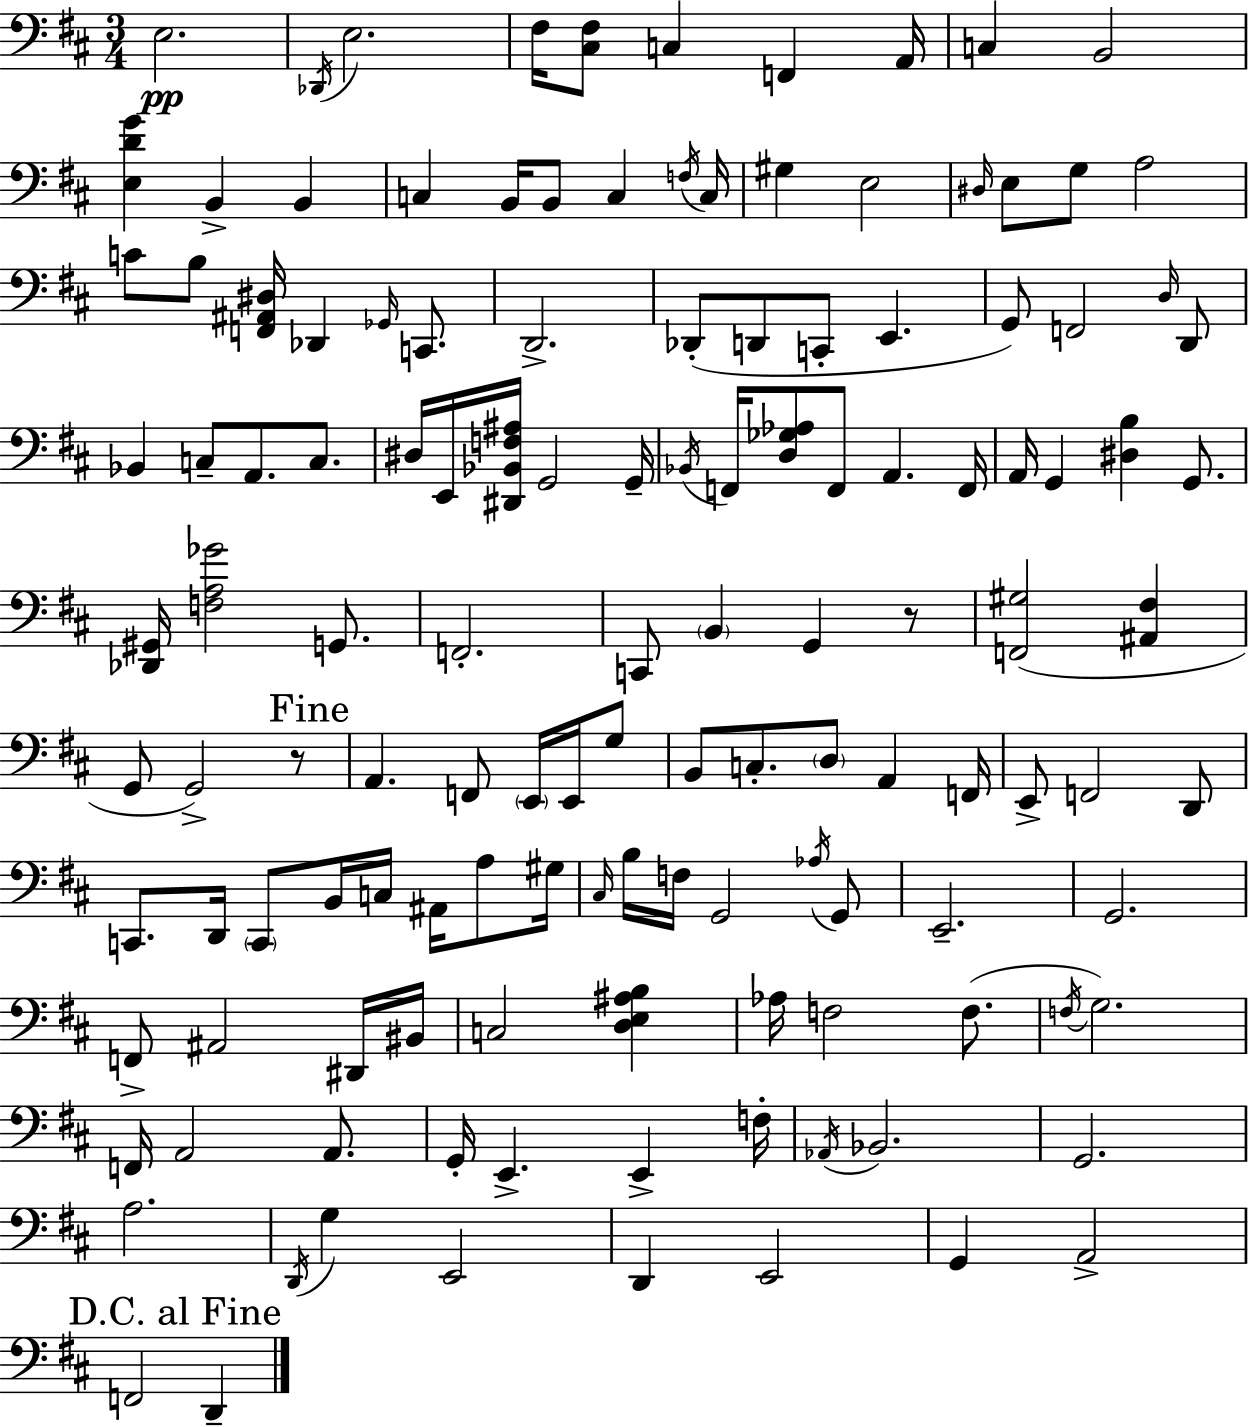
{
  \clef bass
  \numericTimeSignature
  \time 3/4
  \key d \major
  e2.\pp | \acciaccatura { des,16 } e2. | fis16 <cis fis>8 c4 f,4 a,16 | c4 b,2 | \break <e d' g'>4 b,4-> b,4 | c4 b,16 b,8 c4 \acciaccatura { f16 } c16 | gis4 e2 | \grace { dis16 } e8 g8 a2 | \break c'8 b8 <f, ais, dis>16 des,4 \grace { ges,16 } c,8. | d,2.-> | des,8-.( d,8 c,8-. e,4. | g,8) f,2 \grace { d16 } d,8 | \break bes,4 c8-- a,8. c8. | dis16 e,16 <dis, bes, f ais>16 g,2 g,16-- | \acciaccatura { bes,16 } f,16 <d ges aes>8 f,8 a,4. f,16 | a,16 g,4 <dis b>4 g,8. | \break <des, gis,>16 <f a ges'>2 g,8. | f,2.-. | c,8 \parenthesize b,4 g,4 r8 | <f, gis>2( <ais, fis>4 | \break g,8 g,2->) r8 | \once \override Score.RehearsalMark.break-visibility = #begin-of-line-invisible \once \override Score.RehearsalMark.self-alignment-X = #RIGHT \mark "Fine" a,4. f,8 \parenthesize e,16 e,16 g8 | b,8 c8.-. \parenthesize d8 a,4 f,16 | e,8-> f,2 d,8 | \break c,8. d,16 \parenthesize c,8 b,16 c16 ais,16 a8 gis16 | \grace { cis16 } b16 f16 g,2 \acciaccatura { aes16 } g,8 | e,2.-- | g,2. | \break f,8-> ais,2 dis,16 bis,16 | c2 <d e ais b>4 | aes16 f2 f8.( | \acciaccatura { f16 } g2.) | \break f,16 a,2 a,8. | g,16-. e,4.-> e,4-> f16-. | \acciaccatura { aes,16 } bes,2. | g,2. | \break a2. | \acciaccatura { d,16 } g4 e,2 | d,4 e,2 | g,4 a,2-> | \break f,2 d,4-- | \once \override Score.RehearsalMark.break-visibility = #begin-of-line-invisible \once \override Score.RehearsalMark.self-alignment-X = #RIGHT \mark "D.C. al Fine" \bar "|."
}